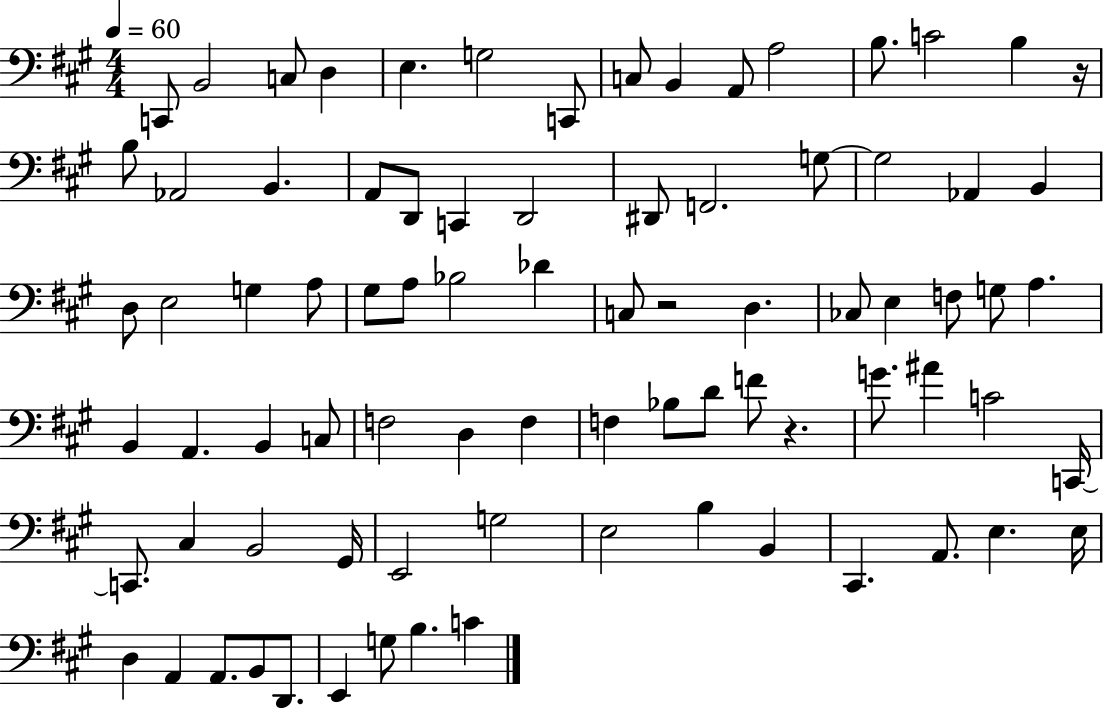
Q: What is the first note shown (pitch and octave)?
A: C2